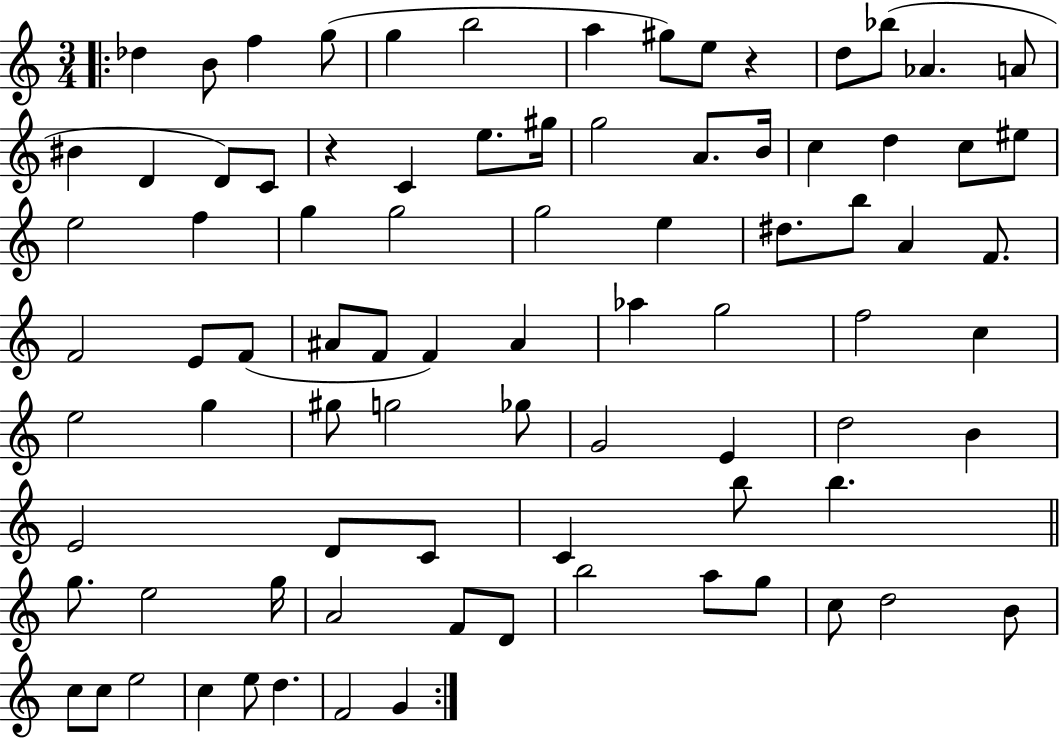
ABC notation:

X:1
T:
M:3/4
L:1/8
K:C
|: _d2 B f2 (g | g2 b4 | a2 ^g) e z2 | d (_b _A3 =A |
^B2 D2 D) C | z2 C2 e3/2 ^g/2 | g4 A3/2 B/2 | c2 d2 c ^e |
e4 f2 | g2 g4 | g4 e2 | ^d3/2 b A2 F3/2 |
F4 E (F | ^A F F2) ^A2 | _a2 g4 | f4 c2 |
e4 g2 | ^g =g4 _g | G4 E2 | d4 B2 |
E4 D C | C2 b b3 ||
K:C
g3/2 e4 g/2 | A4 F D | b4 a g | c d4 B |
c c e4 | c2 e d3 | F4 G2 :|